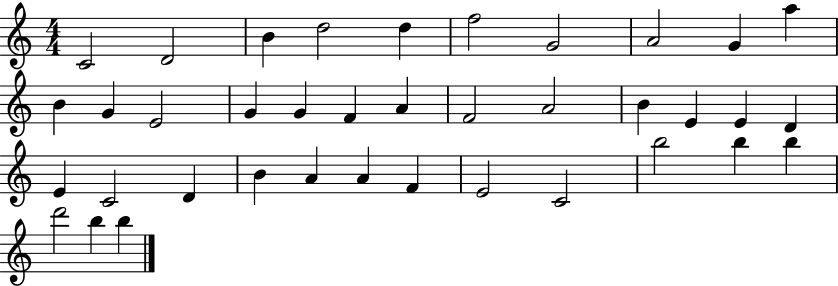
C4/h D4/h B4/q D5/h D5/q F5/h G4/h A4/h G4/q A5/q B4/q G4/q E4/h G4/q G4/q F4/q A4/q F4/h A4/h B4/q E4/q E4/q D4/q E4/q C4/h D4/q B4/q A4/q A4/q F4/q E4/h C4/h B5/h B5/q B5/q D6/h B5/q B5/q